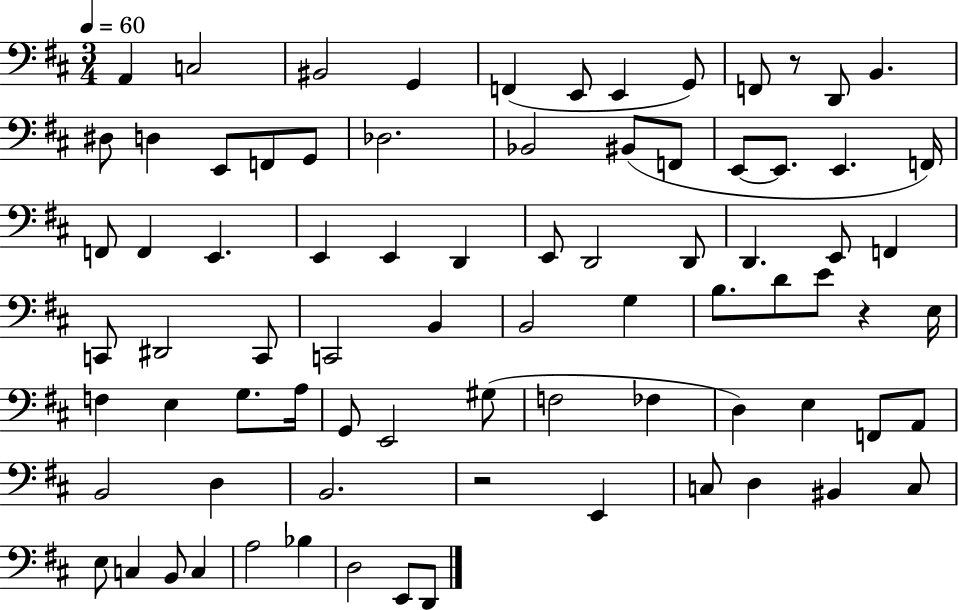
{
  \clef bass
  \numericTimeSignature
  \time 3/4
  \key d \major
  \tempo 4 = 60
  a,4 c2 | bis,2 g,4 | f,4( e,8 e,4 g,8) | f,8 r8 d,8 b,4. | \break dis8 d4 e,8 f,8 g,8 | des2. | bes,2 bis,8( f,8 | e,8~ e,8. e,4. f,16) | \break f,8 f,4 e,4. | e,4 e,4 d,4 | e,8 d,2 d,8 | d,4. e,8 f,4 | \break c,8 dis,2 c,8 | c,2 b,4 | b,2 g4 | b8. d'8 e'8 r4 e16 | \break f4 e4 g8. a16 | g,8 e,2 gis8( | f2 fes4 | d4) e4 f,8 a,8 | \break b,2 d4 | b,2. | r2 e,4 | c8 d4 bis,4 c8 | \break e8 c4 b,8 c4 | a2 bes4 | d2 e,8 d,8 | \bar "|."
}